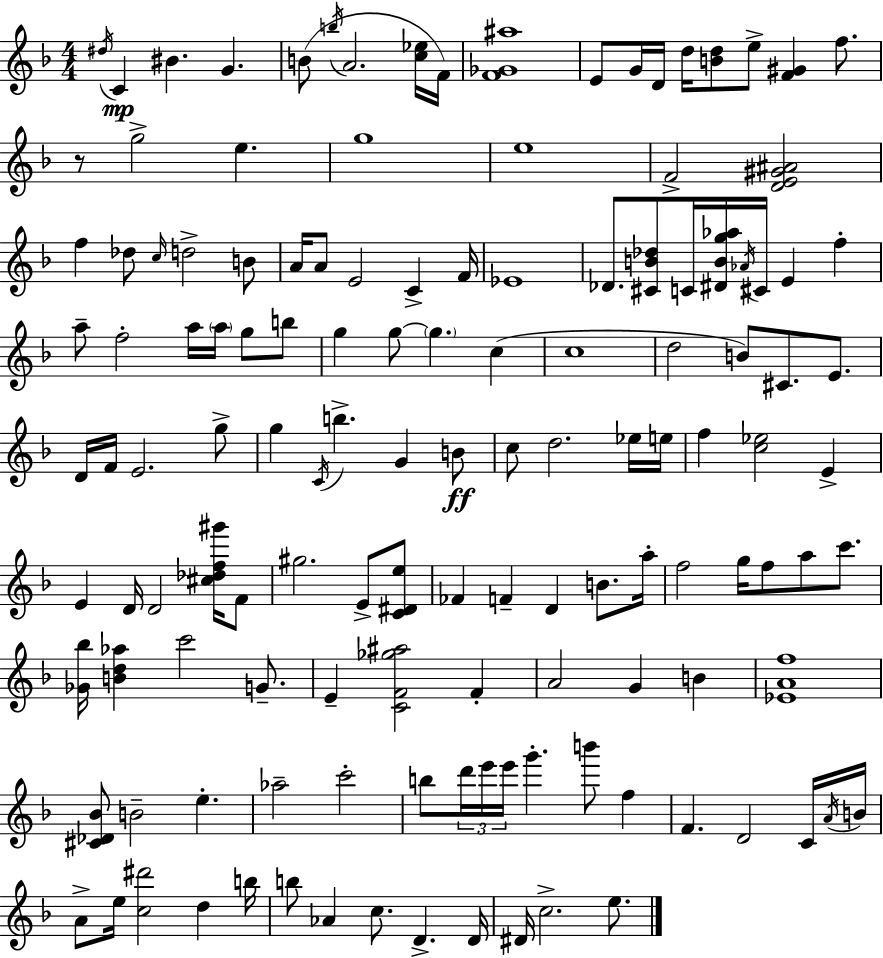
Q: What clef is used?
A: treble